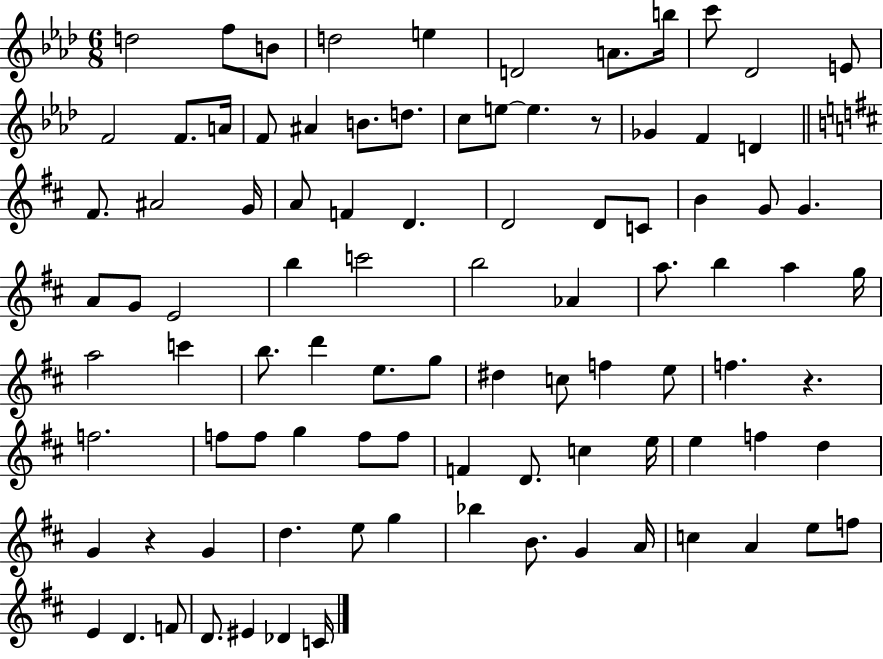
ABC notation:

X:1
T:
M:6/8
L:1/8
K:Ab
=d4 f =B | =d4 =e2 | =D4 =A3/2 =b/2 | c' D4 =E |
F4 F3/2 =A/2 | F ^A2 =B3/2 =d3/2 | c =e- =e3 z | _G2 F2 =D2 ||
K:D
F3/2 ^A4 G/2 | A =F2 D3 | D4 D =C | B2 G G3 |
A G E4 | b2 =c'4 | b4 _A2 | a3/2 b2 a2 g/2 |
a4 =c'2 | b3/2 d'2 e3/2 g | ^d2 =c =f2 e | =f3 z3 |
=f6 | =f =f g2 =f =f | =F2 D3/2 =c2 e/2 | e2 =f2 d2 |
G2 z2 G2 | d3 e g2 | _b2 =B3/2 G2 A/2 | =c2 A2 e =f |
E2 D3 =F | D3/2 ^E2 _D2 =C/2 |]